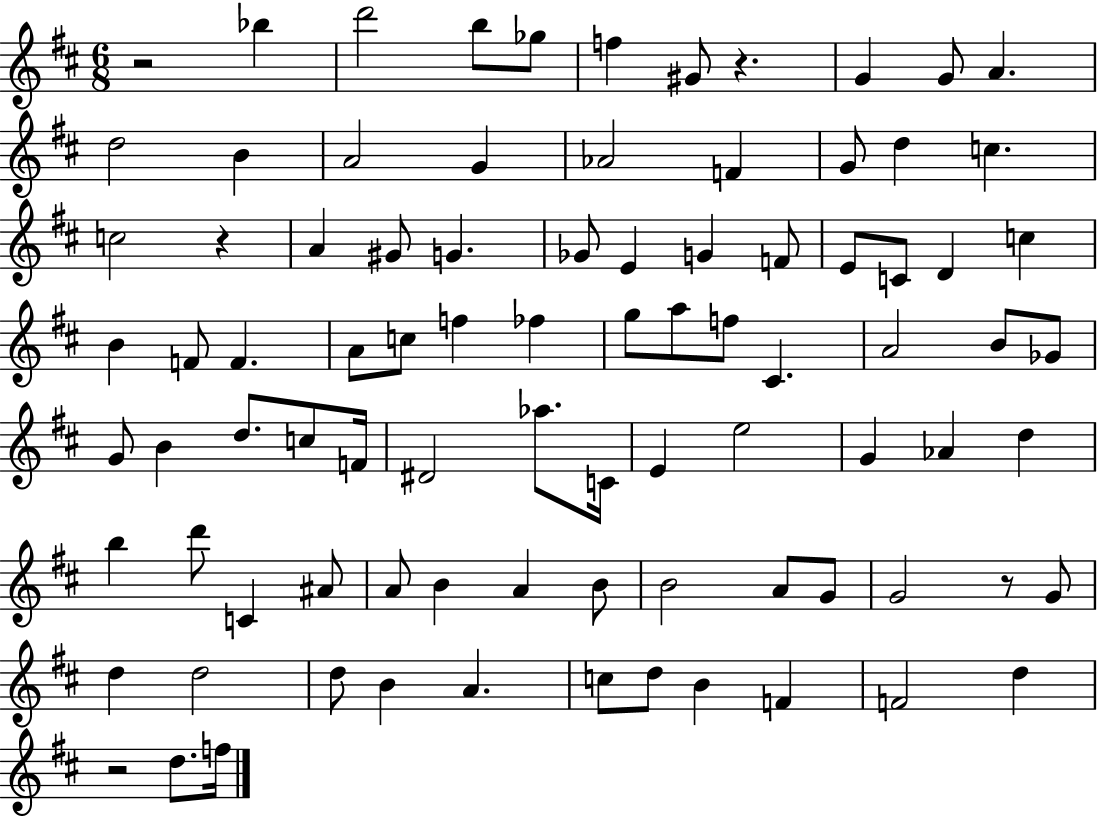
R/h Bb5/q D6/h B5/e Gb5/e F5/q G#4/e R/q. G4/q G4/e A4/q. D5/h B4/q A4/h G4/q Ab4/h F4/q G4/e D5/q C5/q. C5/h R/q A4/q G#4/e G4/q. Gb4/e E4/q G4/q F4/e E4/e C4/e D4/q C5/q B4/q F4/e F4/q. A4/e C5/e F5/q Fb5/q G5/e A5/e F5/e C#4/q. A4/h B4/e Gb4/e G4/e B4/q D5/e. C5/e F4/s D#4/h Ab5/e. C4/s E4/q E5/h G4/q Ab4/q D5/q B5/q D6/e C4/q A#4/e A4/e B4/q A4/q B4/e B4/h A4/e G4/e G4/h R/e G4/e D5/q D5/h D5/e B4/q A4/q. C5/e D5/e B4/q F4/q F4/h D5/q R/h D5/e. F5/s